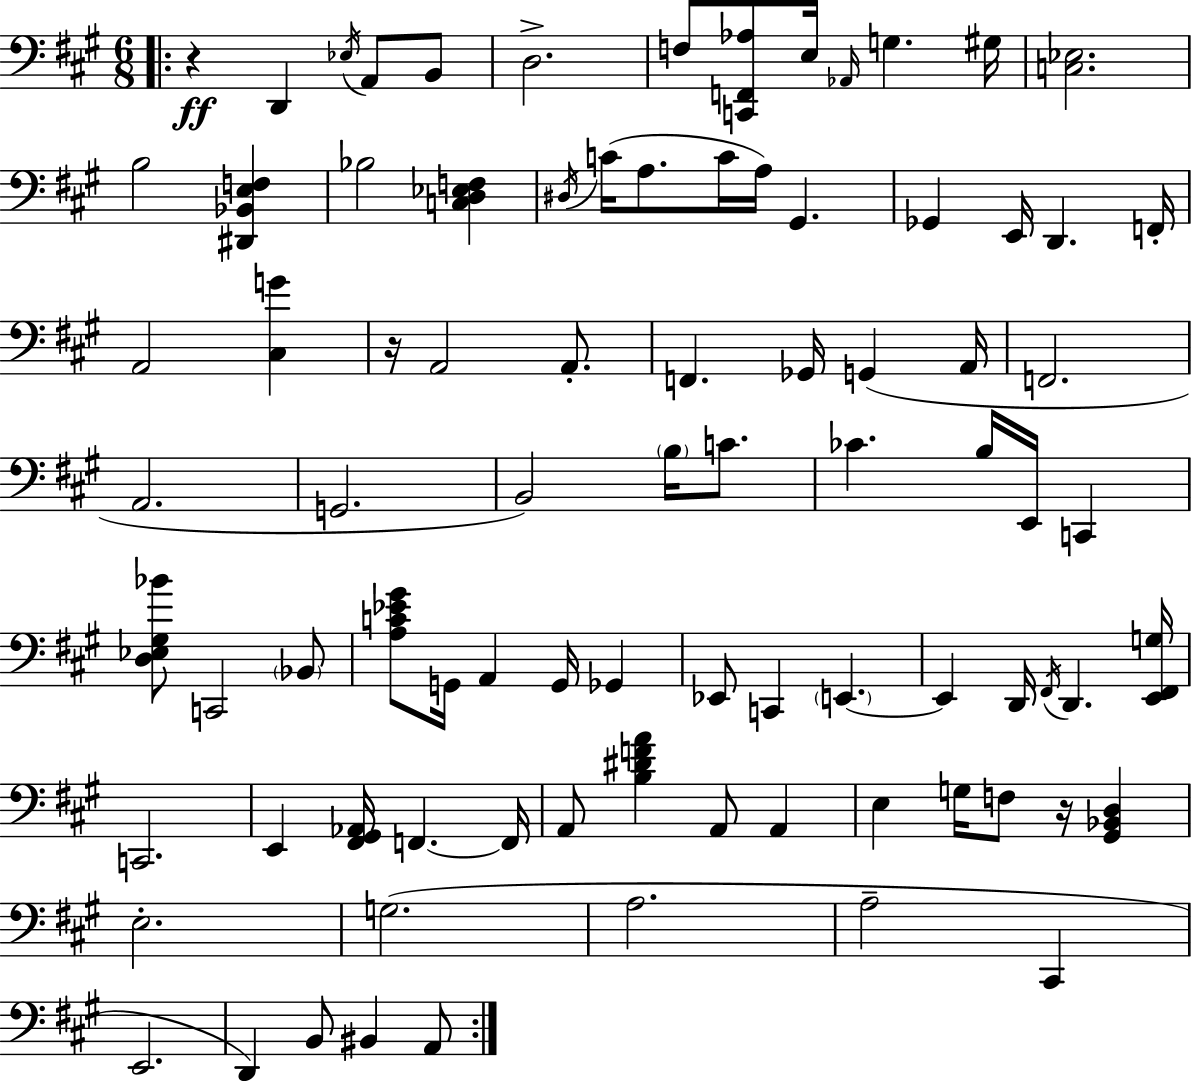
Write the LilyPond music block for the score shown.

{
  \clef bass
  \numericTimeSignature
  \time 6/8
  \key a \major
  \repeat volta 2 { \bar ".|:" r4\ff d,4 \acciaccatura { ees16 } a,8 b,8 | d2.-> | f8 <c, f, aes>8 e16 \grace { aes,16 } g4. gis16 | <c ees>2. | \break b2 <dis, bes, e f>4 | bes2 <c d ees f>4 | \acciaccatura { dis16 }( c'16 a8. c'16 a16) gis,4. | ges,4 e,16 d,4. f,16-. | \break a,2 <cis g'>4 | r16 a,2 a,8.-. | f,4. ges,16 g,4( a,16 | f,2. | \break a,2. | g,2. | b,2) \parenthesize b16 c'8. | ces'4. b16 e,16 c,4 | \break <d ees gis bes'>8 c,2 \parenthesize bes,8 | <a c' ees' gis'>8 g,16 a,4 g,16 ges,4 | ees,8 c,4 \parenthesize e,4.~ | e,4 d,16 \acciaccatura { fis,16 } d,4. <e, fis, g>16 | \break c,2. | e,4 <fis, gis, aes,>16 f,4.~ f,16 | a,8 <b dis' f' a'>4 a,8 a,4 | e4 g16 f8 r16 <gis, bes, d>4 | \break e2.-. | g2.( | a2. | a2-- cis,4 | \break e,2. | d,4) b,8 bis,4 a,8 | }
}